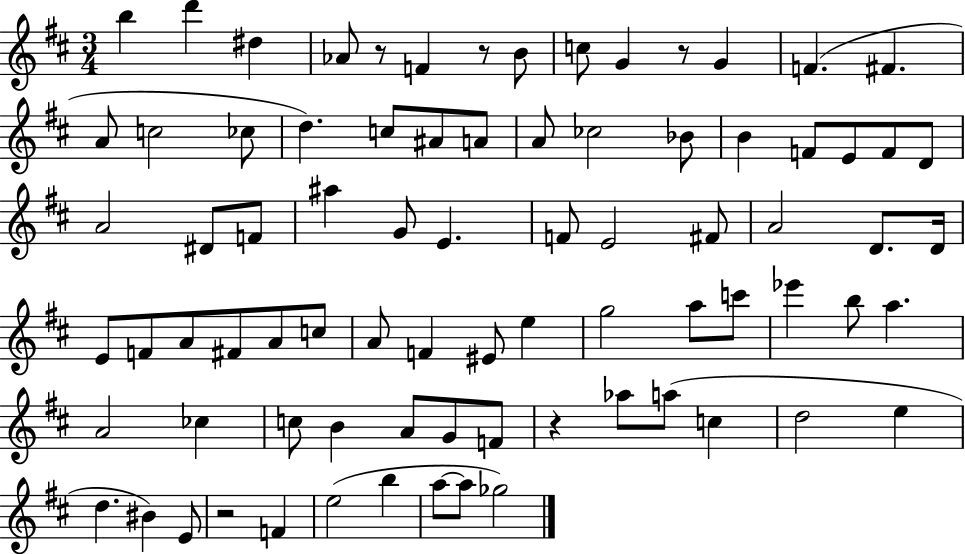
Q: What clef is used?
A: treble